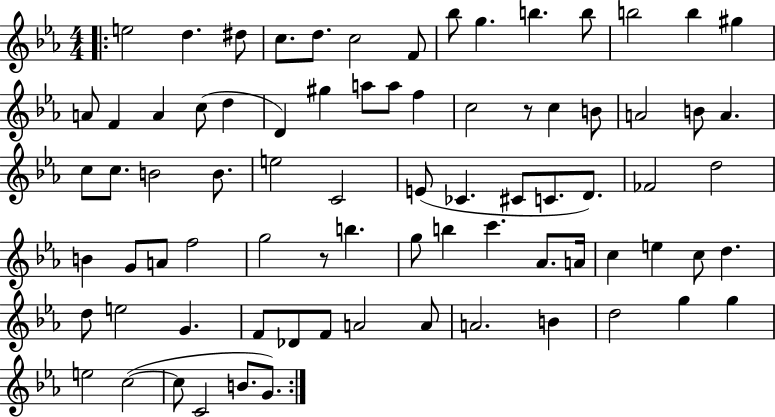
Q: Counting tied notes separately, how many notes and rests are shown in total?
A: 79